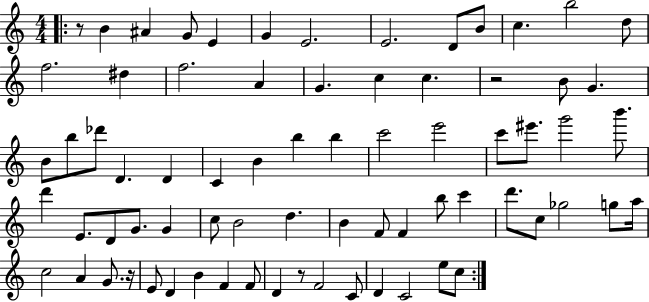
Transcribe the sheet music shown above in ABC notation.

X:1
T:
M:4/4
L:1/8
K:C
|: z B2 ^A2 G E2 | G2 E6 | E6 D B | c3 b4 d |
f6 ^d2 | f6 A2 | G3 c2 c3 | z4 B G3 |
B b _d' =D3 =D2 | C2 B2 b2 b2 | c'4 e'4 | c' ^e'3/2 g'4 b'3/2 |
d'2 E3/2 D G3/2 G2 | c B4 d3 | B2 F F2 b c'2 | d'3/2 c _g4 =g a/2 |
c4 A2 G3/2 z/2 | E D2 B2 F2 F | D2 z F4 C | D2 C4 e c :|